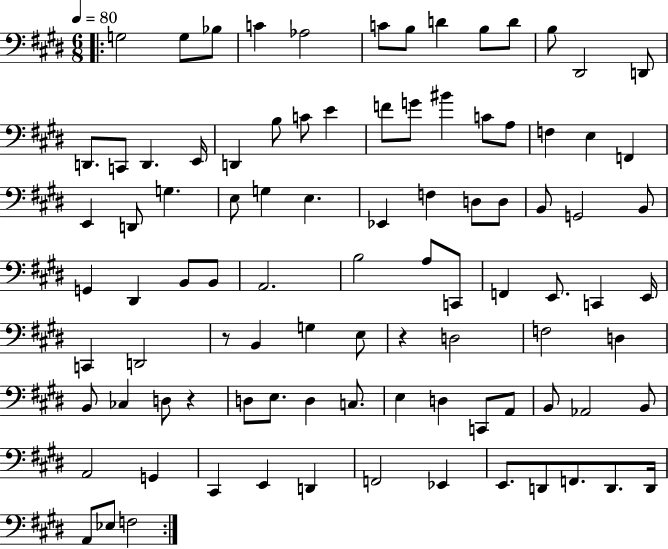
G3/h G3/e Bb3/e C4/q Ab3/h C4/e B3/e D4/q B3/e D4/e B3/e D#2/h D2/e D2/e. C2/e D2/q. E2/s D2/q B3/e C4/e E4/q F4/e G4/e B#4/q C4/e A3/e F3/q E3/q F2/q E2/q D2/e G3/q. E3/e G3/q E3/q. Eb2/q F3/q D3/e D3/e B2/e G2/h B2/e G2/q D#2/q B2/e B2/e A2/h. B3/h A3/e C2/e F2/q E2/e. C2/q E2/s C2/q D2/h R/e B2/q G3/q E3/e R/q D3/h F3/h D3/q B2/e Cb3/q D3/e R/q D3/e E3/e. D3/q C3/e. E3/q D3/q C2/e A2/e B2/e Ab2/h B2/e A2/h G2/q C#2/q E2/q D2/q F2/h Eb2/q E2/e. D2/e F2/e. D2/e. D2/s A2/e Eb3/e F3/h